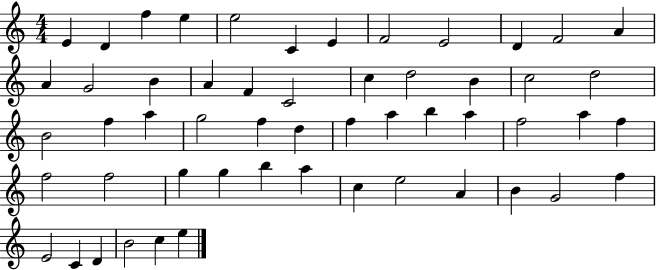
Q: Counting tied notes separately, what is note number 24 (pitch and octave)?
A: B4